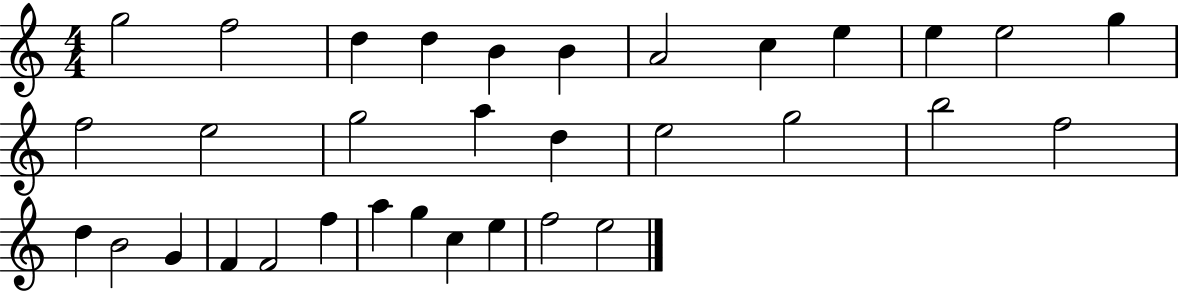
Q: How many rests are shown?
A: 0